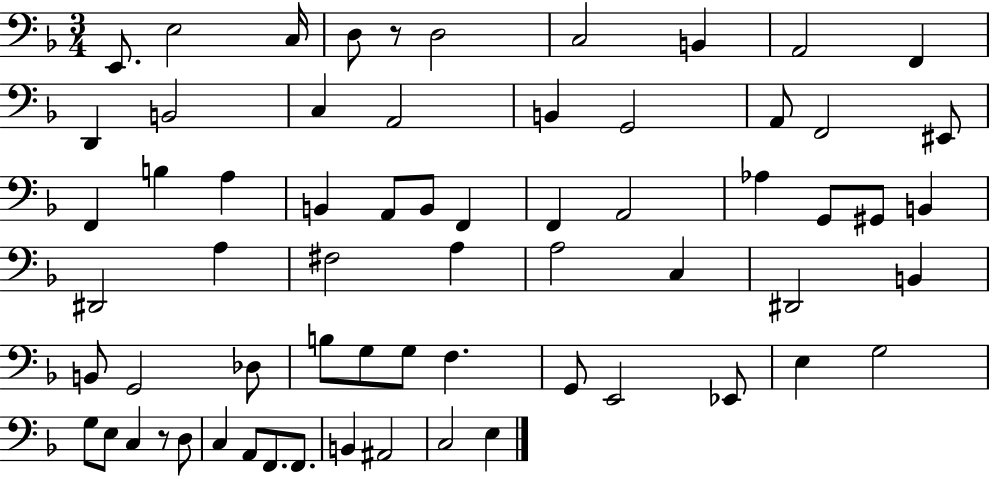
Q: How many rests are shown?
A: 2